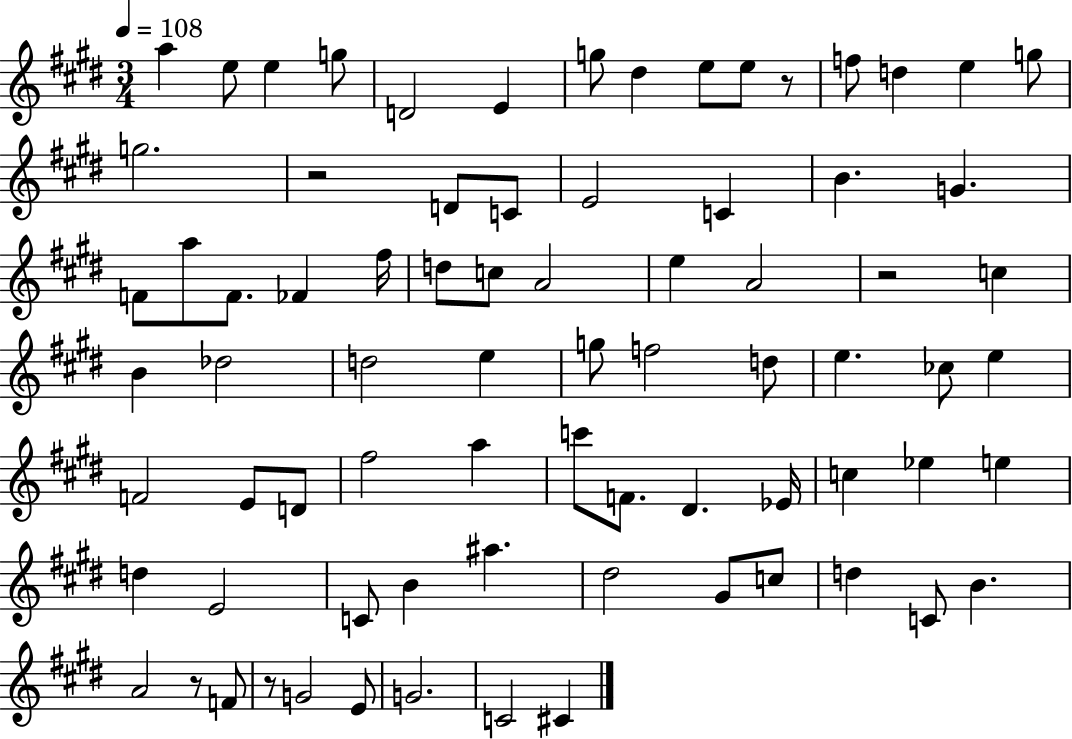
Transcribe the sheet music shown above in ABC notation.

X:1
T:
M:3/4
L:1/8
Q:1/4=108
K:E
a2 e e2 =g | =D4 E2 | =g d2 e e z | =f =d2 e2 =g |
=g6 | z4 =D =C | E4 =C2 | B3 =G3 |
=F a =F3/2 _F2 ^f/2 | =d =c A4 | e2 A4 | z4 =c2 |
B2 _d4 | =d4 e2 | =g =f4 =d | e3 _c e2 |
=F4 E =D | f4 a2 | =c' =F3/2 D3 _E/2 | =c2 _e2 =e2 |
=d2 E4 | =C B2 ^a3 | d4 G =c | =d2 =C B3 |
A4 z =F | z =G4 E | =G6 | =C4 ^C2 |]